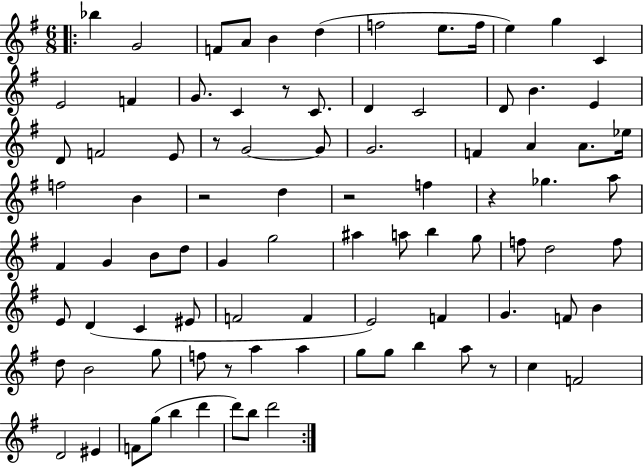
X:1
T:
M:6/8
L:1/8
K:G
|: _b2 G4 | =F A B2 (d2 | =f4 e3/2 =f/2 | e2) g2 C2 |
E4 =F2 | G3/2 C2 z C3/2 | D2 C4 | D B3 E2 |
D =F4 E | z G4- G | G6 | =F2 A2 A3/2 _e/2 |
=f4 B2 | z4 d2 | z4 =f2 | z2 _g3 a |
F2 G2 B d | G2 g4 | ^a2 =a b2 g | =f d4 =f |
E (D2 C2 ^E | =F4 =F2 | E4) =F2 | G3 =F B2 |
d B4 g | =f z a2 a2 | g g b2 a z | c2 =F4 |
D4 ^E2 | =F (g b2 d'2 | d') b d'4 :|